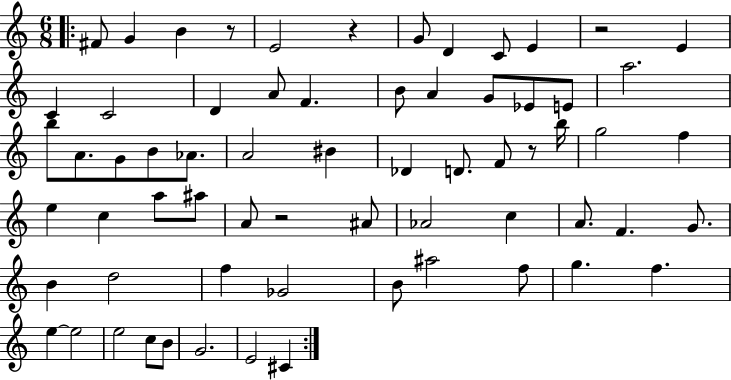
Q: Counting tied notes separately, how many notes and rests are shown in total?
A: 66